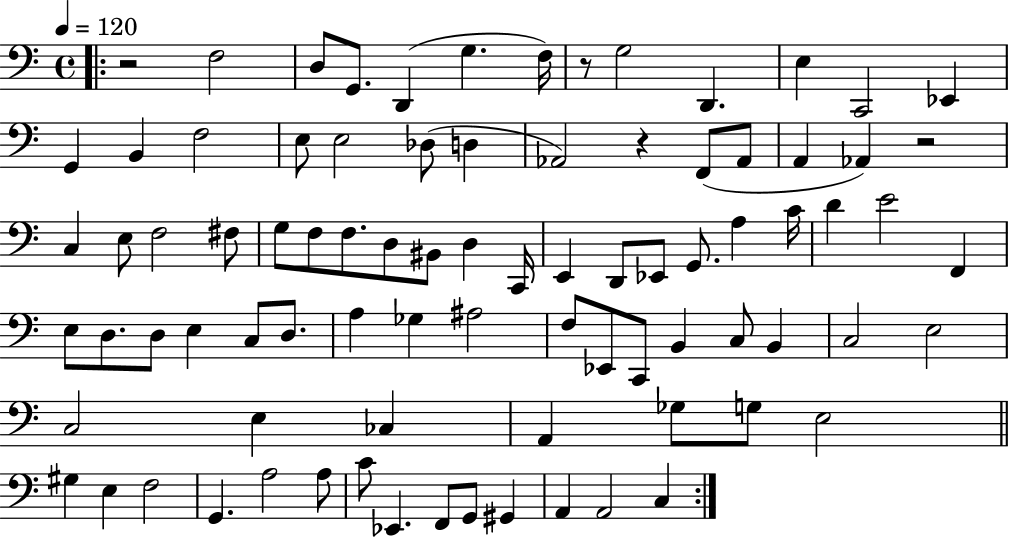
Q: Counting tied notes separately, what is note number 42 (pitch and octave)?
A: E4